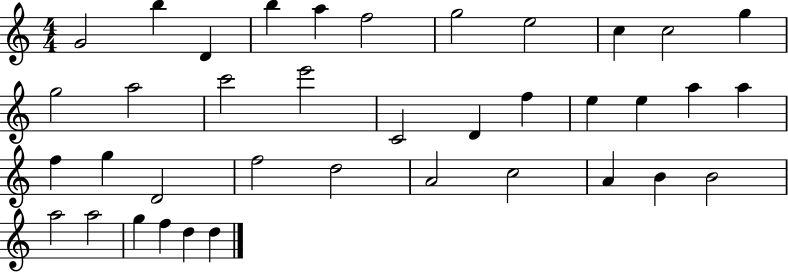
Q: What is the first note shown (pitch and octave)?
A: G4